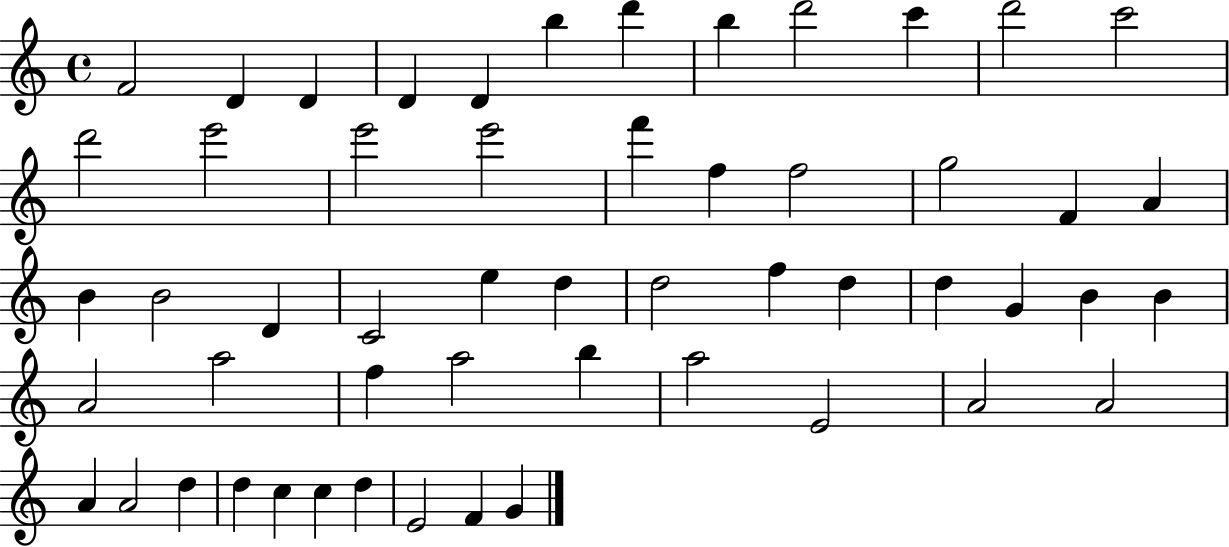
F4/h D4/q D4/q D4/q D4/q B5/q D6/q B5/q D6/h C6/q D6/h C6/h D6/h E6/h E6/h E6/h F6/q F5/q F5/h G5/h F4/q A4/q B4/q B4/h D4/q C4/h E5/q D5/q D5/h F5/q D5/q D5/q G4/q B4/q B4/q A4/h A5/h F5/q A5/h B5/q A5/h E4/h A4/h A4/h A4/q A4/h D5/q D5/q C5/q C5/q D5/q E4/h F4/q G4/q